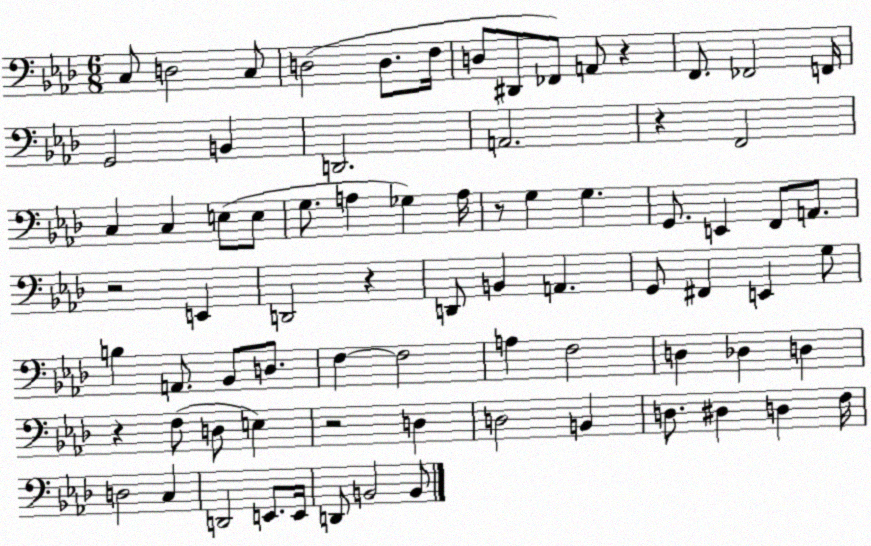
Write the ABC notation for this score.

X:1
T:
M:6/8
L:1/8
K:Ab clef=bass
C, =D,4 C, | (=D,4 =D,3/2 F,/2 | =D, ^D,, _F,,) =A,, z2 | F,,3/2 _F,,4 =F,,/2 |
G,,4 =B,,2 | =D,,6 | =A,,6 | z2 F,,4 |
C,2 C,2 (=E, =E, | G,3/2 =A,2 _G,2) =A,/2 | z G,2 G,3 | G,,3/2 =E,,2 F,, =A,,3/2 |
z4 =E,,2 | =D,,4 z2 | =D,, =B,,2 =A,,3 | G,, ^F,,2 =E,,2 G, |
=B,2 =A,,3/2 _B,, =D,3/2 | F,2- F,4 | =A,2 F,4 | =D,2 _D,2 =D,2 |
z2 (F, =D, =E,2) | z4 =D,2 | =D,4 =B,,2 | =D,3/2 ^D,2 =D,2 F,/2 |
=D,4 C,2 | =D,,4 =E,,3/2 =E,,/2 | =D,, =B,,4 =B,, |]